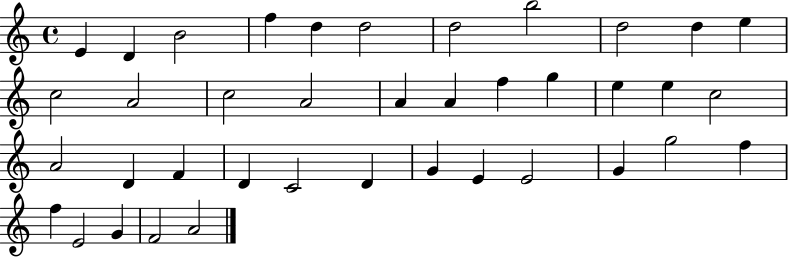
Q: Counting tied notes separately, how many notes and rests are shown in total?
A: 39